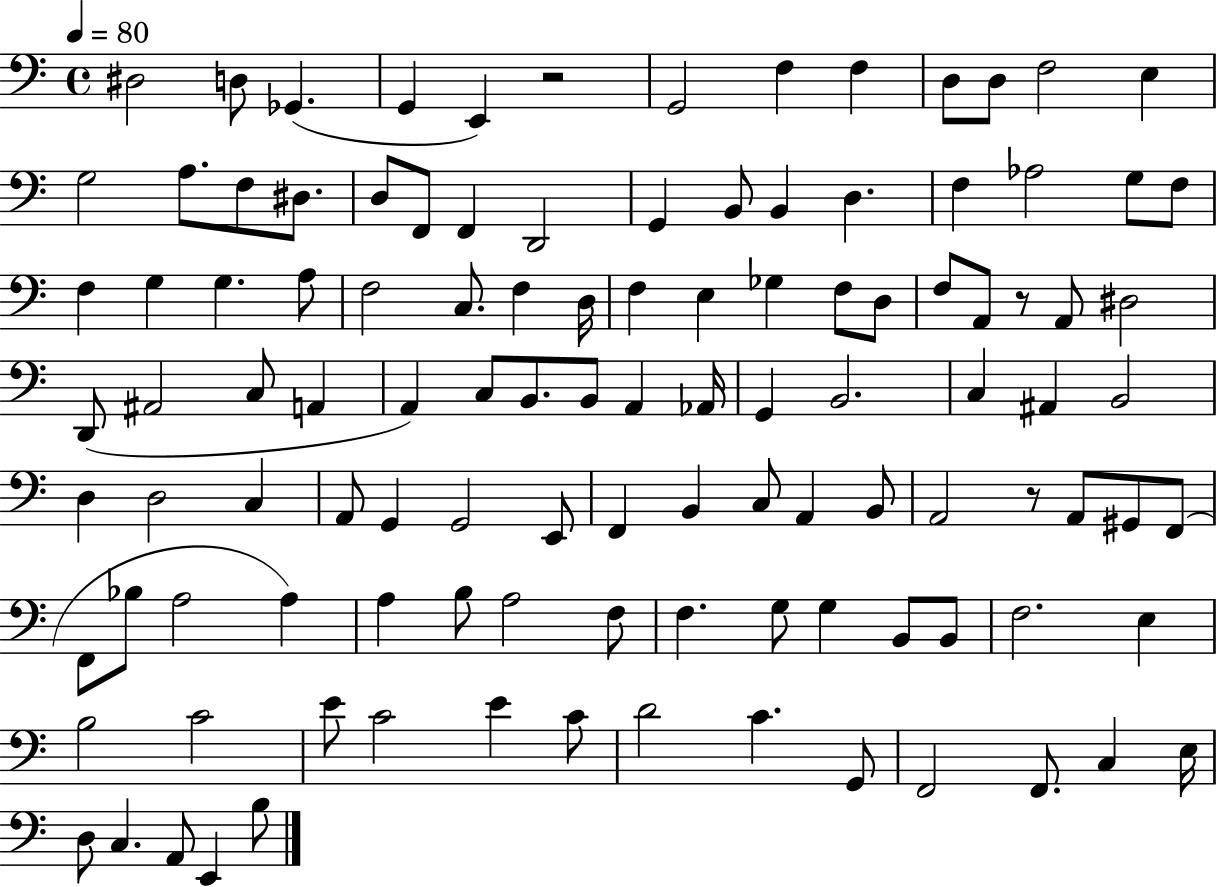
{
  \clef bass
  \time 4/4
  \defaultTimeSignature
  \key c \major
  \tempo 4 = 80
  dis2 d8 ges,4.( | g,4 e,4) r2 | g,2 f4 f4 | d8 d8 f2 e4 | \break g2 a8. f8 dis8. | d8 f,8 f,4 d,2 | g,4 b,8 b,4 d4. | f4 aes2 g8 f8 | \break f4 g4 g4. a8 | f2 c8. f4 d16 | f4 e4 ges4 f8 d8 | f8 a,8 r8 a,8 dis2 | \break d,8( ais,2 c8 a,4 | a,4) c8 b,8. b,8 a,4 aes,16 | g,4 b,2. | c4 ais,4 b,2 | \break d4 d2 c4 | a,8 g,4 g,2 e,8 | f,4 b,4 c8 a,4 b,8 | a,2 r8 a,8 gis,8 f,8( | \break f,8 bes8 a2 a4) | a4 b8 a2 f8 | f4. g8 g4 b,8 b,8 | f2. e4 | \break b2 c'2 | e'8 c'2 e'4 c'8 | d'2 c'4. g,8 | f,2 f,8. c4 e16 | \break d8 c4. a,8 e,4 b8 | \bar "|."
}